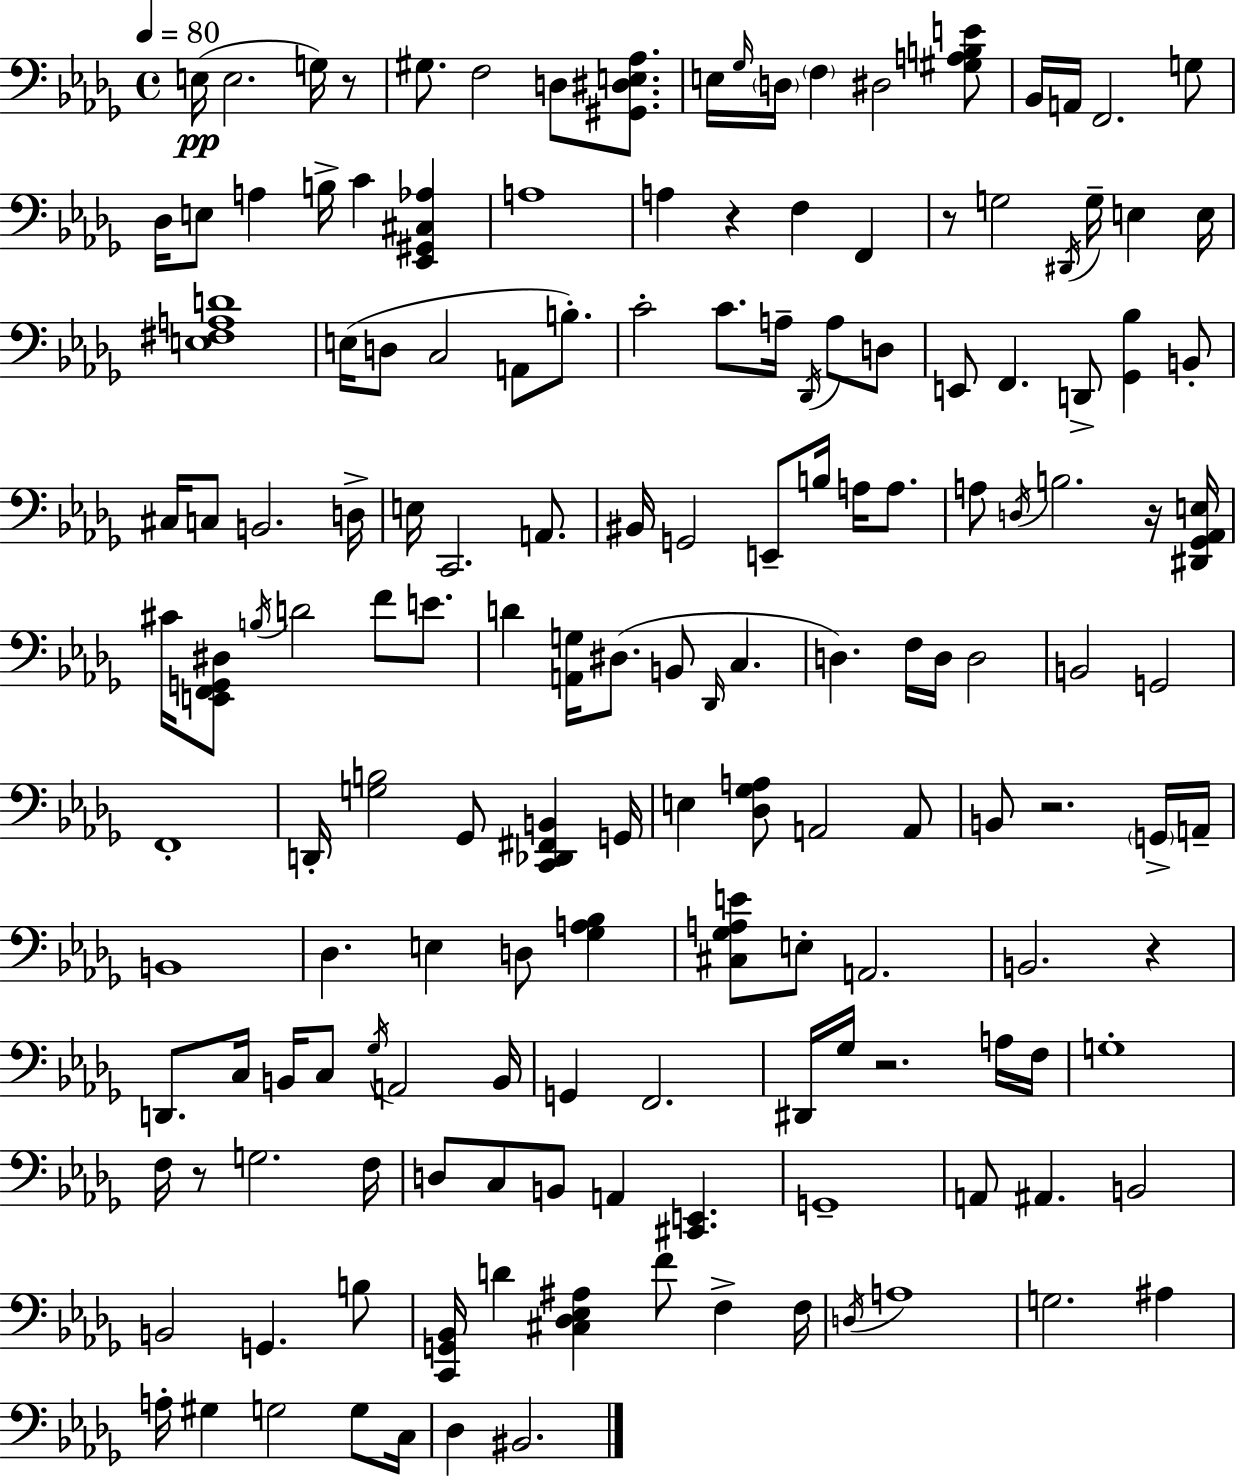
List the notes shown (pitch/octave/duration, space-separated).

E3/s E3/h. G3/s R/e G#3/e. F3/h D3/e [G#2,D#3,E3,Ab3]/e. E3/s {Gb3/s} D3/s F3/q D#3/h [G#3,A3,B3,E4]/e Bb2/s A2/s F2/h. G3/e Db3/s E3/e A3/q B3/s C4/q [Eb2,G#2,C#3,Ab3]/q A3/w A3/q R/q F3/q F2/q R/e G3/h {D#2/s} G3/s E3/q E3/s [E3,F#3,A3,D4]/w E3/s D3/e C3/h A2/e B3/e. C4/h C4/e. A3/s {Db2/s} A3/e D3/e E2/e F2/q. D2/e [Gb2,Bb3]/q B2/e C#3/s C3/e B2/h. D3/s E3/s C2/h. A2/e. B#2/s G2/h E2/e B3/s A3/s A3/e. A3/e {D3/s} B3/h. R/s [D#2,Gb2,Ab2,E3]/s C#4/s [E2,F2,G2,D#3]/e {B3/s} D4/h F4/e E4/e. D4/q [A2,G3]/s D#3/e. B2/e {Db2/s} C3/q. D3/q. F3/s D3/s D3/h B2/h G2/h F2/w D2/s [G3,B3]/h Gb2/e [C2,Db2,F#2,B2]/q G2/s E3/q [Db3,Gb3,A3]/e A2/h A2/e B2/e R/h. G2/s A2/s B2/w Db3/q. E3/q D3/e [Gb3,A3,Bb3]/q [C#3,Gb3,A3,E4]/e E3/e A2/h. B2/h. R/q D2/e. C3/s B2/s C3/e {Gb3/s} A2/h B2/s G2/q F2/h. D#2/s Gb3/s R/h. A3/s F3/s G3/w F3/s R/e G3/h. F3/s D3/e C3/e B2/e A2/q [C#2,E2]/q. G2/w A2/e A#2/q. B2/h B2/h G2/q. B3/e [C2,G2,Bb2]/s D4/q [C#3,Db3,Eb3,A#3]/q F4/e F3/q F3/s {D3/s} A3/w G3/h. A#3/q A3/s G#3/q G3/h G3/e C3/s Db3/q B#2/h.